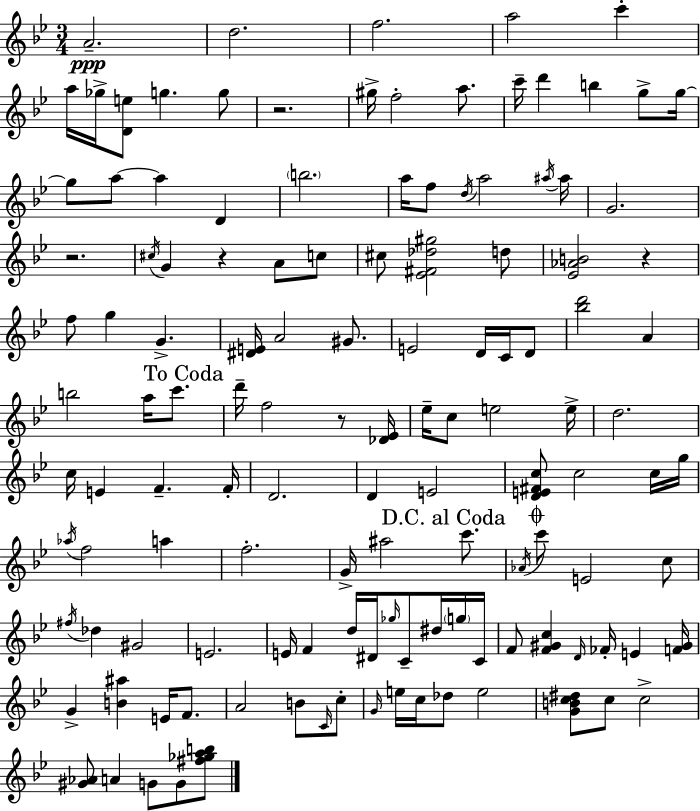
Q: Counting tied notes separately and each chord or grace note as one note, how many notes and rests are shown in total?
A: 128